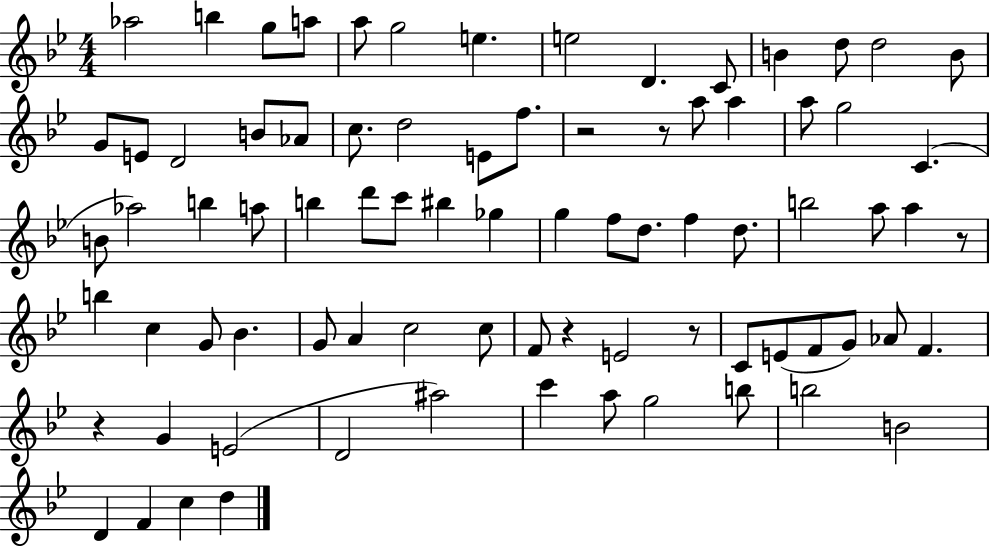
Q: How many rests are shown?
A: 6